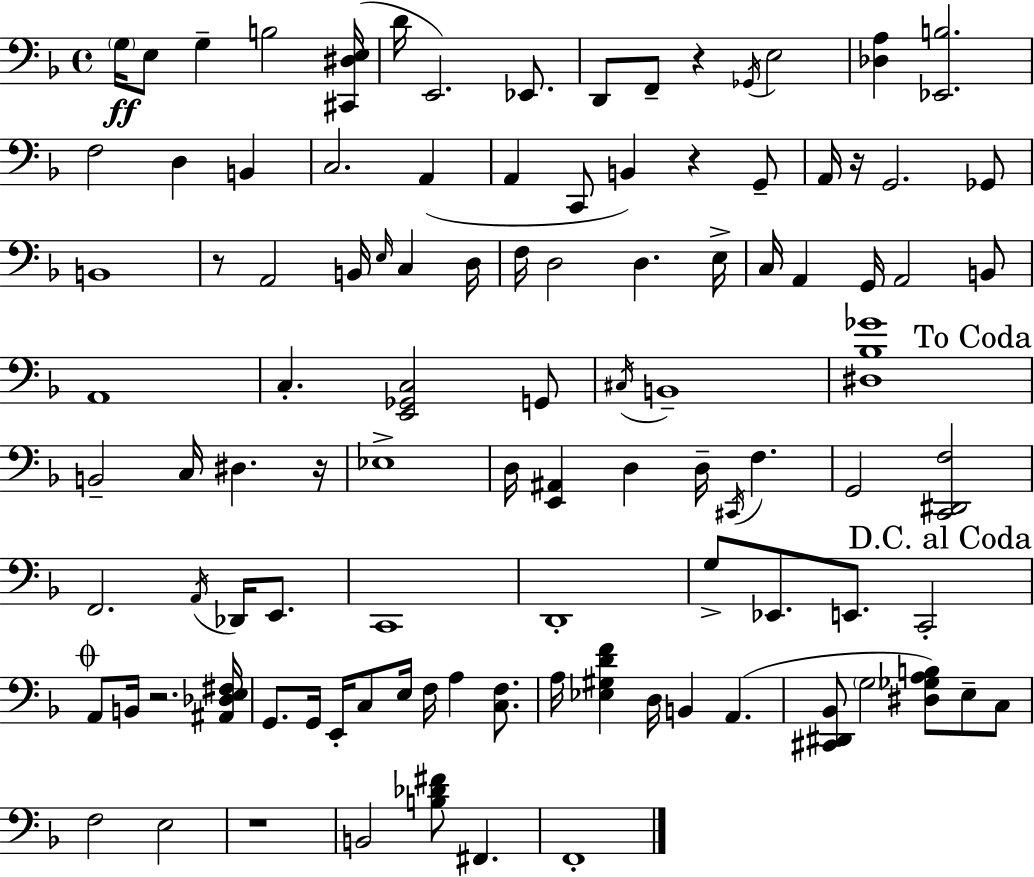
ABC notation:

X:1
T:
M:C
L:1/8
K:Dm clef=bass
!ff!G,/2 E, !tenuto!G,2 =B,4 ([^C,,^D,E,]/2 | D/2 E,,6) _E,,3/2 | D,, !tenuto!F,, z2 {/_G,,/2} E,4 | [_D,A,]2 [_E,,=B,]6 |
F,4 D,2 =B,,2 | C,6 (A,,2 | A,,2 C,, =B,,2) z2 !tenuto!G,, | A,,/2 z/2 G,,6 _G,, |
=B,,8 | z A,,4 =B,,/2 {E,/2} C,2 D,/2 | F,/2 D,4 D,3 !accent!E,/2 | C,/2 A,,2 G,,/2 A,,4 =B,, |
A,,8 | .C,3 [E,,_G,,C,]4 =G,, | {/^C,/2} !tenuto!=B,,8 | [^D,B,_G]8 "^To Coda"|
!tenuto!=B,,4 C,/2 ^D,3 z/2 | !accent!_E,8 | D,/2 [E,,^A,,]2 D,2 !tenuto!D,/2 {/^C,,/2} F,3 | G,,4 [C,,^D,,F,]4 |
F,,6 {/A,,/2} _D,,/2 E,,3/2 | C,,8 | .D,,8 | !accent!G, _E,,3/2 =E,,3/2 .C,,4 "^D.C. al Coda"|
!coda!A,, =B,,/2 z6 [^A,,_D,E,^F,]/2 | G,,3/2 G,,/2 .E,,/2 C, E,/2 F,/2 A,2 [C,F,]3/2 | A,/2 [_E,^G,DF]2 D,/2 =B,,2 (A,,3 | [^C,,^D,,B,,] G,4 [^D,_G,A,=B,]) !tenuto!E, =C, |
F,4 E,4 | z8 | =B,,4 [=B,_D^F] ^F,,3 | .F,,8 |]